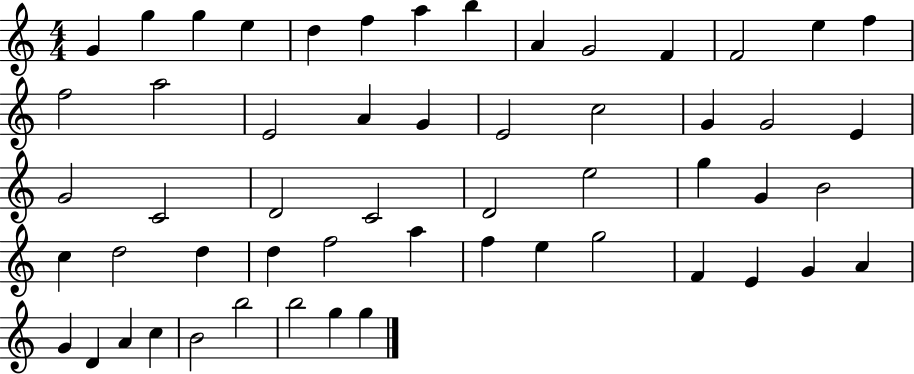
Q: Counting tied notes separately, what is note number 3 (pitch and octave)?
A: G5